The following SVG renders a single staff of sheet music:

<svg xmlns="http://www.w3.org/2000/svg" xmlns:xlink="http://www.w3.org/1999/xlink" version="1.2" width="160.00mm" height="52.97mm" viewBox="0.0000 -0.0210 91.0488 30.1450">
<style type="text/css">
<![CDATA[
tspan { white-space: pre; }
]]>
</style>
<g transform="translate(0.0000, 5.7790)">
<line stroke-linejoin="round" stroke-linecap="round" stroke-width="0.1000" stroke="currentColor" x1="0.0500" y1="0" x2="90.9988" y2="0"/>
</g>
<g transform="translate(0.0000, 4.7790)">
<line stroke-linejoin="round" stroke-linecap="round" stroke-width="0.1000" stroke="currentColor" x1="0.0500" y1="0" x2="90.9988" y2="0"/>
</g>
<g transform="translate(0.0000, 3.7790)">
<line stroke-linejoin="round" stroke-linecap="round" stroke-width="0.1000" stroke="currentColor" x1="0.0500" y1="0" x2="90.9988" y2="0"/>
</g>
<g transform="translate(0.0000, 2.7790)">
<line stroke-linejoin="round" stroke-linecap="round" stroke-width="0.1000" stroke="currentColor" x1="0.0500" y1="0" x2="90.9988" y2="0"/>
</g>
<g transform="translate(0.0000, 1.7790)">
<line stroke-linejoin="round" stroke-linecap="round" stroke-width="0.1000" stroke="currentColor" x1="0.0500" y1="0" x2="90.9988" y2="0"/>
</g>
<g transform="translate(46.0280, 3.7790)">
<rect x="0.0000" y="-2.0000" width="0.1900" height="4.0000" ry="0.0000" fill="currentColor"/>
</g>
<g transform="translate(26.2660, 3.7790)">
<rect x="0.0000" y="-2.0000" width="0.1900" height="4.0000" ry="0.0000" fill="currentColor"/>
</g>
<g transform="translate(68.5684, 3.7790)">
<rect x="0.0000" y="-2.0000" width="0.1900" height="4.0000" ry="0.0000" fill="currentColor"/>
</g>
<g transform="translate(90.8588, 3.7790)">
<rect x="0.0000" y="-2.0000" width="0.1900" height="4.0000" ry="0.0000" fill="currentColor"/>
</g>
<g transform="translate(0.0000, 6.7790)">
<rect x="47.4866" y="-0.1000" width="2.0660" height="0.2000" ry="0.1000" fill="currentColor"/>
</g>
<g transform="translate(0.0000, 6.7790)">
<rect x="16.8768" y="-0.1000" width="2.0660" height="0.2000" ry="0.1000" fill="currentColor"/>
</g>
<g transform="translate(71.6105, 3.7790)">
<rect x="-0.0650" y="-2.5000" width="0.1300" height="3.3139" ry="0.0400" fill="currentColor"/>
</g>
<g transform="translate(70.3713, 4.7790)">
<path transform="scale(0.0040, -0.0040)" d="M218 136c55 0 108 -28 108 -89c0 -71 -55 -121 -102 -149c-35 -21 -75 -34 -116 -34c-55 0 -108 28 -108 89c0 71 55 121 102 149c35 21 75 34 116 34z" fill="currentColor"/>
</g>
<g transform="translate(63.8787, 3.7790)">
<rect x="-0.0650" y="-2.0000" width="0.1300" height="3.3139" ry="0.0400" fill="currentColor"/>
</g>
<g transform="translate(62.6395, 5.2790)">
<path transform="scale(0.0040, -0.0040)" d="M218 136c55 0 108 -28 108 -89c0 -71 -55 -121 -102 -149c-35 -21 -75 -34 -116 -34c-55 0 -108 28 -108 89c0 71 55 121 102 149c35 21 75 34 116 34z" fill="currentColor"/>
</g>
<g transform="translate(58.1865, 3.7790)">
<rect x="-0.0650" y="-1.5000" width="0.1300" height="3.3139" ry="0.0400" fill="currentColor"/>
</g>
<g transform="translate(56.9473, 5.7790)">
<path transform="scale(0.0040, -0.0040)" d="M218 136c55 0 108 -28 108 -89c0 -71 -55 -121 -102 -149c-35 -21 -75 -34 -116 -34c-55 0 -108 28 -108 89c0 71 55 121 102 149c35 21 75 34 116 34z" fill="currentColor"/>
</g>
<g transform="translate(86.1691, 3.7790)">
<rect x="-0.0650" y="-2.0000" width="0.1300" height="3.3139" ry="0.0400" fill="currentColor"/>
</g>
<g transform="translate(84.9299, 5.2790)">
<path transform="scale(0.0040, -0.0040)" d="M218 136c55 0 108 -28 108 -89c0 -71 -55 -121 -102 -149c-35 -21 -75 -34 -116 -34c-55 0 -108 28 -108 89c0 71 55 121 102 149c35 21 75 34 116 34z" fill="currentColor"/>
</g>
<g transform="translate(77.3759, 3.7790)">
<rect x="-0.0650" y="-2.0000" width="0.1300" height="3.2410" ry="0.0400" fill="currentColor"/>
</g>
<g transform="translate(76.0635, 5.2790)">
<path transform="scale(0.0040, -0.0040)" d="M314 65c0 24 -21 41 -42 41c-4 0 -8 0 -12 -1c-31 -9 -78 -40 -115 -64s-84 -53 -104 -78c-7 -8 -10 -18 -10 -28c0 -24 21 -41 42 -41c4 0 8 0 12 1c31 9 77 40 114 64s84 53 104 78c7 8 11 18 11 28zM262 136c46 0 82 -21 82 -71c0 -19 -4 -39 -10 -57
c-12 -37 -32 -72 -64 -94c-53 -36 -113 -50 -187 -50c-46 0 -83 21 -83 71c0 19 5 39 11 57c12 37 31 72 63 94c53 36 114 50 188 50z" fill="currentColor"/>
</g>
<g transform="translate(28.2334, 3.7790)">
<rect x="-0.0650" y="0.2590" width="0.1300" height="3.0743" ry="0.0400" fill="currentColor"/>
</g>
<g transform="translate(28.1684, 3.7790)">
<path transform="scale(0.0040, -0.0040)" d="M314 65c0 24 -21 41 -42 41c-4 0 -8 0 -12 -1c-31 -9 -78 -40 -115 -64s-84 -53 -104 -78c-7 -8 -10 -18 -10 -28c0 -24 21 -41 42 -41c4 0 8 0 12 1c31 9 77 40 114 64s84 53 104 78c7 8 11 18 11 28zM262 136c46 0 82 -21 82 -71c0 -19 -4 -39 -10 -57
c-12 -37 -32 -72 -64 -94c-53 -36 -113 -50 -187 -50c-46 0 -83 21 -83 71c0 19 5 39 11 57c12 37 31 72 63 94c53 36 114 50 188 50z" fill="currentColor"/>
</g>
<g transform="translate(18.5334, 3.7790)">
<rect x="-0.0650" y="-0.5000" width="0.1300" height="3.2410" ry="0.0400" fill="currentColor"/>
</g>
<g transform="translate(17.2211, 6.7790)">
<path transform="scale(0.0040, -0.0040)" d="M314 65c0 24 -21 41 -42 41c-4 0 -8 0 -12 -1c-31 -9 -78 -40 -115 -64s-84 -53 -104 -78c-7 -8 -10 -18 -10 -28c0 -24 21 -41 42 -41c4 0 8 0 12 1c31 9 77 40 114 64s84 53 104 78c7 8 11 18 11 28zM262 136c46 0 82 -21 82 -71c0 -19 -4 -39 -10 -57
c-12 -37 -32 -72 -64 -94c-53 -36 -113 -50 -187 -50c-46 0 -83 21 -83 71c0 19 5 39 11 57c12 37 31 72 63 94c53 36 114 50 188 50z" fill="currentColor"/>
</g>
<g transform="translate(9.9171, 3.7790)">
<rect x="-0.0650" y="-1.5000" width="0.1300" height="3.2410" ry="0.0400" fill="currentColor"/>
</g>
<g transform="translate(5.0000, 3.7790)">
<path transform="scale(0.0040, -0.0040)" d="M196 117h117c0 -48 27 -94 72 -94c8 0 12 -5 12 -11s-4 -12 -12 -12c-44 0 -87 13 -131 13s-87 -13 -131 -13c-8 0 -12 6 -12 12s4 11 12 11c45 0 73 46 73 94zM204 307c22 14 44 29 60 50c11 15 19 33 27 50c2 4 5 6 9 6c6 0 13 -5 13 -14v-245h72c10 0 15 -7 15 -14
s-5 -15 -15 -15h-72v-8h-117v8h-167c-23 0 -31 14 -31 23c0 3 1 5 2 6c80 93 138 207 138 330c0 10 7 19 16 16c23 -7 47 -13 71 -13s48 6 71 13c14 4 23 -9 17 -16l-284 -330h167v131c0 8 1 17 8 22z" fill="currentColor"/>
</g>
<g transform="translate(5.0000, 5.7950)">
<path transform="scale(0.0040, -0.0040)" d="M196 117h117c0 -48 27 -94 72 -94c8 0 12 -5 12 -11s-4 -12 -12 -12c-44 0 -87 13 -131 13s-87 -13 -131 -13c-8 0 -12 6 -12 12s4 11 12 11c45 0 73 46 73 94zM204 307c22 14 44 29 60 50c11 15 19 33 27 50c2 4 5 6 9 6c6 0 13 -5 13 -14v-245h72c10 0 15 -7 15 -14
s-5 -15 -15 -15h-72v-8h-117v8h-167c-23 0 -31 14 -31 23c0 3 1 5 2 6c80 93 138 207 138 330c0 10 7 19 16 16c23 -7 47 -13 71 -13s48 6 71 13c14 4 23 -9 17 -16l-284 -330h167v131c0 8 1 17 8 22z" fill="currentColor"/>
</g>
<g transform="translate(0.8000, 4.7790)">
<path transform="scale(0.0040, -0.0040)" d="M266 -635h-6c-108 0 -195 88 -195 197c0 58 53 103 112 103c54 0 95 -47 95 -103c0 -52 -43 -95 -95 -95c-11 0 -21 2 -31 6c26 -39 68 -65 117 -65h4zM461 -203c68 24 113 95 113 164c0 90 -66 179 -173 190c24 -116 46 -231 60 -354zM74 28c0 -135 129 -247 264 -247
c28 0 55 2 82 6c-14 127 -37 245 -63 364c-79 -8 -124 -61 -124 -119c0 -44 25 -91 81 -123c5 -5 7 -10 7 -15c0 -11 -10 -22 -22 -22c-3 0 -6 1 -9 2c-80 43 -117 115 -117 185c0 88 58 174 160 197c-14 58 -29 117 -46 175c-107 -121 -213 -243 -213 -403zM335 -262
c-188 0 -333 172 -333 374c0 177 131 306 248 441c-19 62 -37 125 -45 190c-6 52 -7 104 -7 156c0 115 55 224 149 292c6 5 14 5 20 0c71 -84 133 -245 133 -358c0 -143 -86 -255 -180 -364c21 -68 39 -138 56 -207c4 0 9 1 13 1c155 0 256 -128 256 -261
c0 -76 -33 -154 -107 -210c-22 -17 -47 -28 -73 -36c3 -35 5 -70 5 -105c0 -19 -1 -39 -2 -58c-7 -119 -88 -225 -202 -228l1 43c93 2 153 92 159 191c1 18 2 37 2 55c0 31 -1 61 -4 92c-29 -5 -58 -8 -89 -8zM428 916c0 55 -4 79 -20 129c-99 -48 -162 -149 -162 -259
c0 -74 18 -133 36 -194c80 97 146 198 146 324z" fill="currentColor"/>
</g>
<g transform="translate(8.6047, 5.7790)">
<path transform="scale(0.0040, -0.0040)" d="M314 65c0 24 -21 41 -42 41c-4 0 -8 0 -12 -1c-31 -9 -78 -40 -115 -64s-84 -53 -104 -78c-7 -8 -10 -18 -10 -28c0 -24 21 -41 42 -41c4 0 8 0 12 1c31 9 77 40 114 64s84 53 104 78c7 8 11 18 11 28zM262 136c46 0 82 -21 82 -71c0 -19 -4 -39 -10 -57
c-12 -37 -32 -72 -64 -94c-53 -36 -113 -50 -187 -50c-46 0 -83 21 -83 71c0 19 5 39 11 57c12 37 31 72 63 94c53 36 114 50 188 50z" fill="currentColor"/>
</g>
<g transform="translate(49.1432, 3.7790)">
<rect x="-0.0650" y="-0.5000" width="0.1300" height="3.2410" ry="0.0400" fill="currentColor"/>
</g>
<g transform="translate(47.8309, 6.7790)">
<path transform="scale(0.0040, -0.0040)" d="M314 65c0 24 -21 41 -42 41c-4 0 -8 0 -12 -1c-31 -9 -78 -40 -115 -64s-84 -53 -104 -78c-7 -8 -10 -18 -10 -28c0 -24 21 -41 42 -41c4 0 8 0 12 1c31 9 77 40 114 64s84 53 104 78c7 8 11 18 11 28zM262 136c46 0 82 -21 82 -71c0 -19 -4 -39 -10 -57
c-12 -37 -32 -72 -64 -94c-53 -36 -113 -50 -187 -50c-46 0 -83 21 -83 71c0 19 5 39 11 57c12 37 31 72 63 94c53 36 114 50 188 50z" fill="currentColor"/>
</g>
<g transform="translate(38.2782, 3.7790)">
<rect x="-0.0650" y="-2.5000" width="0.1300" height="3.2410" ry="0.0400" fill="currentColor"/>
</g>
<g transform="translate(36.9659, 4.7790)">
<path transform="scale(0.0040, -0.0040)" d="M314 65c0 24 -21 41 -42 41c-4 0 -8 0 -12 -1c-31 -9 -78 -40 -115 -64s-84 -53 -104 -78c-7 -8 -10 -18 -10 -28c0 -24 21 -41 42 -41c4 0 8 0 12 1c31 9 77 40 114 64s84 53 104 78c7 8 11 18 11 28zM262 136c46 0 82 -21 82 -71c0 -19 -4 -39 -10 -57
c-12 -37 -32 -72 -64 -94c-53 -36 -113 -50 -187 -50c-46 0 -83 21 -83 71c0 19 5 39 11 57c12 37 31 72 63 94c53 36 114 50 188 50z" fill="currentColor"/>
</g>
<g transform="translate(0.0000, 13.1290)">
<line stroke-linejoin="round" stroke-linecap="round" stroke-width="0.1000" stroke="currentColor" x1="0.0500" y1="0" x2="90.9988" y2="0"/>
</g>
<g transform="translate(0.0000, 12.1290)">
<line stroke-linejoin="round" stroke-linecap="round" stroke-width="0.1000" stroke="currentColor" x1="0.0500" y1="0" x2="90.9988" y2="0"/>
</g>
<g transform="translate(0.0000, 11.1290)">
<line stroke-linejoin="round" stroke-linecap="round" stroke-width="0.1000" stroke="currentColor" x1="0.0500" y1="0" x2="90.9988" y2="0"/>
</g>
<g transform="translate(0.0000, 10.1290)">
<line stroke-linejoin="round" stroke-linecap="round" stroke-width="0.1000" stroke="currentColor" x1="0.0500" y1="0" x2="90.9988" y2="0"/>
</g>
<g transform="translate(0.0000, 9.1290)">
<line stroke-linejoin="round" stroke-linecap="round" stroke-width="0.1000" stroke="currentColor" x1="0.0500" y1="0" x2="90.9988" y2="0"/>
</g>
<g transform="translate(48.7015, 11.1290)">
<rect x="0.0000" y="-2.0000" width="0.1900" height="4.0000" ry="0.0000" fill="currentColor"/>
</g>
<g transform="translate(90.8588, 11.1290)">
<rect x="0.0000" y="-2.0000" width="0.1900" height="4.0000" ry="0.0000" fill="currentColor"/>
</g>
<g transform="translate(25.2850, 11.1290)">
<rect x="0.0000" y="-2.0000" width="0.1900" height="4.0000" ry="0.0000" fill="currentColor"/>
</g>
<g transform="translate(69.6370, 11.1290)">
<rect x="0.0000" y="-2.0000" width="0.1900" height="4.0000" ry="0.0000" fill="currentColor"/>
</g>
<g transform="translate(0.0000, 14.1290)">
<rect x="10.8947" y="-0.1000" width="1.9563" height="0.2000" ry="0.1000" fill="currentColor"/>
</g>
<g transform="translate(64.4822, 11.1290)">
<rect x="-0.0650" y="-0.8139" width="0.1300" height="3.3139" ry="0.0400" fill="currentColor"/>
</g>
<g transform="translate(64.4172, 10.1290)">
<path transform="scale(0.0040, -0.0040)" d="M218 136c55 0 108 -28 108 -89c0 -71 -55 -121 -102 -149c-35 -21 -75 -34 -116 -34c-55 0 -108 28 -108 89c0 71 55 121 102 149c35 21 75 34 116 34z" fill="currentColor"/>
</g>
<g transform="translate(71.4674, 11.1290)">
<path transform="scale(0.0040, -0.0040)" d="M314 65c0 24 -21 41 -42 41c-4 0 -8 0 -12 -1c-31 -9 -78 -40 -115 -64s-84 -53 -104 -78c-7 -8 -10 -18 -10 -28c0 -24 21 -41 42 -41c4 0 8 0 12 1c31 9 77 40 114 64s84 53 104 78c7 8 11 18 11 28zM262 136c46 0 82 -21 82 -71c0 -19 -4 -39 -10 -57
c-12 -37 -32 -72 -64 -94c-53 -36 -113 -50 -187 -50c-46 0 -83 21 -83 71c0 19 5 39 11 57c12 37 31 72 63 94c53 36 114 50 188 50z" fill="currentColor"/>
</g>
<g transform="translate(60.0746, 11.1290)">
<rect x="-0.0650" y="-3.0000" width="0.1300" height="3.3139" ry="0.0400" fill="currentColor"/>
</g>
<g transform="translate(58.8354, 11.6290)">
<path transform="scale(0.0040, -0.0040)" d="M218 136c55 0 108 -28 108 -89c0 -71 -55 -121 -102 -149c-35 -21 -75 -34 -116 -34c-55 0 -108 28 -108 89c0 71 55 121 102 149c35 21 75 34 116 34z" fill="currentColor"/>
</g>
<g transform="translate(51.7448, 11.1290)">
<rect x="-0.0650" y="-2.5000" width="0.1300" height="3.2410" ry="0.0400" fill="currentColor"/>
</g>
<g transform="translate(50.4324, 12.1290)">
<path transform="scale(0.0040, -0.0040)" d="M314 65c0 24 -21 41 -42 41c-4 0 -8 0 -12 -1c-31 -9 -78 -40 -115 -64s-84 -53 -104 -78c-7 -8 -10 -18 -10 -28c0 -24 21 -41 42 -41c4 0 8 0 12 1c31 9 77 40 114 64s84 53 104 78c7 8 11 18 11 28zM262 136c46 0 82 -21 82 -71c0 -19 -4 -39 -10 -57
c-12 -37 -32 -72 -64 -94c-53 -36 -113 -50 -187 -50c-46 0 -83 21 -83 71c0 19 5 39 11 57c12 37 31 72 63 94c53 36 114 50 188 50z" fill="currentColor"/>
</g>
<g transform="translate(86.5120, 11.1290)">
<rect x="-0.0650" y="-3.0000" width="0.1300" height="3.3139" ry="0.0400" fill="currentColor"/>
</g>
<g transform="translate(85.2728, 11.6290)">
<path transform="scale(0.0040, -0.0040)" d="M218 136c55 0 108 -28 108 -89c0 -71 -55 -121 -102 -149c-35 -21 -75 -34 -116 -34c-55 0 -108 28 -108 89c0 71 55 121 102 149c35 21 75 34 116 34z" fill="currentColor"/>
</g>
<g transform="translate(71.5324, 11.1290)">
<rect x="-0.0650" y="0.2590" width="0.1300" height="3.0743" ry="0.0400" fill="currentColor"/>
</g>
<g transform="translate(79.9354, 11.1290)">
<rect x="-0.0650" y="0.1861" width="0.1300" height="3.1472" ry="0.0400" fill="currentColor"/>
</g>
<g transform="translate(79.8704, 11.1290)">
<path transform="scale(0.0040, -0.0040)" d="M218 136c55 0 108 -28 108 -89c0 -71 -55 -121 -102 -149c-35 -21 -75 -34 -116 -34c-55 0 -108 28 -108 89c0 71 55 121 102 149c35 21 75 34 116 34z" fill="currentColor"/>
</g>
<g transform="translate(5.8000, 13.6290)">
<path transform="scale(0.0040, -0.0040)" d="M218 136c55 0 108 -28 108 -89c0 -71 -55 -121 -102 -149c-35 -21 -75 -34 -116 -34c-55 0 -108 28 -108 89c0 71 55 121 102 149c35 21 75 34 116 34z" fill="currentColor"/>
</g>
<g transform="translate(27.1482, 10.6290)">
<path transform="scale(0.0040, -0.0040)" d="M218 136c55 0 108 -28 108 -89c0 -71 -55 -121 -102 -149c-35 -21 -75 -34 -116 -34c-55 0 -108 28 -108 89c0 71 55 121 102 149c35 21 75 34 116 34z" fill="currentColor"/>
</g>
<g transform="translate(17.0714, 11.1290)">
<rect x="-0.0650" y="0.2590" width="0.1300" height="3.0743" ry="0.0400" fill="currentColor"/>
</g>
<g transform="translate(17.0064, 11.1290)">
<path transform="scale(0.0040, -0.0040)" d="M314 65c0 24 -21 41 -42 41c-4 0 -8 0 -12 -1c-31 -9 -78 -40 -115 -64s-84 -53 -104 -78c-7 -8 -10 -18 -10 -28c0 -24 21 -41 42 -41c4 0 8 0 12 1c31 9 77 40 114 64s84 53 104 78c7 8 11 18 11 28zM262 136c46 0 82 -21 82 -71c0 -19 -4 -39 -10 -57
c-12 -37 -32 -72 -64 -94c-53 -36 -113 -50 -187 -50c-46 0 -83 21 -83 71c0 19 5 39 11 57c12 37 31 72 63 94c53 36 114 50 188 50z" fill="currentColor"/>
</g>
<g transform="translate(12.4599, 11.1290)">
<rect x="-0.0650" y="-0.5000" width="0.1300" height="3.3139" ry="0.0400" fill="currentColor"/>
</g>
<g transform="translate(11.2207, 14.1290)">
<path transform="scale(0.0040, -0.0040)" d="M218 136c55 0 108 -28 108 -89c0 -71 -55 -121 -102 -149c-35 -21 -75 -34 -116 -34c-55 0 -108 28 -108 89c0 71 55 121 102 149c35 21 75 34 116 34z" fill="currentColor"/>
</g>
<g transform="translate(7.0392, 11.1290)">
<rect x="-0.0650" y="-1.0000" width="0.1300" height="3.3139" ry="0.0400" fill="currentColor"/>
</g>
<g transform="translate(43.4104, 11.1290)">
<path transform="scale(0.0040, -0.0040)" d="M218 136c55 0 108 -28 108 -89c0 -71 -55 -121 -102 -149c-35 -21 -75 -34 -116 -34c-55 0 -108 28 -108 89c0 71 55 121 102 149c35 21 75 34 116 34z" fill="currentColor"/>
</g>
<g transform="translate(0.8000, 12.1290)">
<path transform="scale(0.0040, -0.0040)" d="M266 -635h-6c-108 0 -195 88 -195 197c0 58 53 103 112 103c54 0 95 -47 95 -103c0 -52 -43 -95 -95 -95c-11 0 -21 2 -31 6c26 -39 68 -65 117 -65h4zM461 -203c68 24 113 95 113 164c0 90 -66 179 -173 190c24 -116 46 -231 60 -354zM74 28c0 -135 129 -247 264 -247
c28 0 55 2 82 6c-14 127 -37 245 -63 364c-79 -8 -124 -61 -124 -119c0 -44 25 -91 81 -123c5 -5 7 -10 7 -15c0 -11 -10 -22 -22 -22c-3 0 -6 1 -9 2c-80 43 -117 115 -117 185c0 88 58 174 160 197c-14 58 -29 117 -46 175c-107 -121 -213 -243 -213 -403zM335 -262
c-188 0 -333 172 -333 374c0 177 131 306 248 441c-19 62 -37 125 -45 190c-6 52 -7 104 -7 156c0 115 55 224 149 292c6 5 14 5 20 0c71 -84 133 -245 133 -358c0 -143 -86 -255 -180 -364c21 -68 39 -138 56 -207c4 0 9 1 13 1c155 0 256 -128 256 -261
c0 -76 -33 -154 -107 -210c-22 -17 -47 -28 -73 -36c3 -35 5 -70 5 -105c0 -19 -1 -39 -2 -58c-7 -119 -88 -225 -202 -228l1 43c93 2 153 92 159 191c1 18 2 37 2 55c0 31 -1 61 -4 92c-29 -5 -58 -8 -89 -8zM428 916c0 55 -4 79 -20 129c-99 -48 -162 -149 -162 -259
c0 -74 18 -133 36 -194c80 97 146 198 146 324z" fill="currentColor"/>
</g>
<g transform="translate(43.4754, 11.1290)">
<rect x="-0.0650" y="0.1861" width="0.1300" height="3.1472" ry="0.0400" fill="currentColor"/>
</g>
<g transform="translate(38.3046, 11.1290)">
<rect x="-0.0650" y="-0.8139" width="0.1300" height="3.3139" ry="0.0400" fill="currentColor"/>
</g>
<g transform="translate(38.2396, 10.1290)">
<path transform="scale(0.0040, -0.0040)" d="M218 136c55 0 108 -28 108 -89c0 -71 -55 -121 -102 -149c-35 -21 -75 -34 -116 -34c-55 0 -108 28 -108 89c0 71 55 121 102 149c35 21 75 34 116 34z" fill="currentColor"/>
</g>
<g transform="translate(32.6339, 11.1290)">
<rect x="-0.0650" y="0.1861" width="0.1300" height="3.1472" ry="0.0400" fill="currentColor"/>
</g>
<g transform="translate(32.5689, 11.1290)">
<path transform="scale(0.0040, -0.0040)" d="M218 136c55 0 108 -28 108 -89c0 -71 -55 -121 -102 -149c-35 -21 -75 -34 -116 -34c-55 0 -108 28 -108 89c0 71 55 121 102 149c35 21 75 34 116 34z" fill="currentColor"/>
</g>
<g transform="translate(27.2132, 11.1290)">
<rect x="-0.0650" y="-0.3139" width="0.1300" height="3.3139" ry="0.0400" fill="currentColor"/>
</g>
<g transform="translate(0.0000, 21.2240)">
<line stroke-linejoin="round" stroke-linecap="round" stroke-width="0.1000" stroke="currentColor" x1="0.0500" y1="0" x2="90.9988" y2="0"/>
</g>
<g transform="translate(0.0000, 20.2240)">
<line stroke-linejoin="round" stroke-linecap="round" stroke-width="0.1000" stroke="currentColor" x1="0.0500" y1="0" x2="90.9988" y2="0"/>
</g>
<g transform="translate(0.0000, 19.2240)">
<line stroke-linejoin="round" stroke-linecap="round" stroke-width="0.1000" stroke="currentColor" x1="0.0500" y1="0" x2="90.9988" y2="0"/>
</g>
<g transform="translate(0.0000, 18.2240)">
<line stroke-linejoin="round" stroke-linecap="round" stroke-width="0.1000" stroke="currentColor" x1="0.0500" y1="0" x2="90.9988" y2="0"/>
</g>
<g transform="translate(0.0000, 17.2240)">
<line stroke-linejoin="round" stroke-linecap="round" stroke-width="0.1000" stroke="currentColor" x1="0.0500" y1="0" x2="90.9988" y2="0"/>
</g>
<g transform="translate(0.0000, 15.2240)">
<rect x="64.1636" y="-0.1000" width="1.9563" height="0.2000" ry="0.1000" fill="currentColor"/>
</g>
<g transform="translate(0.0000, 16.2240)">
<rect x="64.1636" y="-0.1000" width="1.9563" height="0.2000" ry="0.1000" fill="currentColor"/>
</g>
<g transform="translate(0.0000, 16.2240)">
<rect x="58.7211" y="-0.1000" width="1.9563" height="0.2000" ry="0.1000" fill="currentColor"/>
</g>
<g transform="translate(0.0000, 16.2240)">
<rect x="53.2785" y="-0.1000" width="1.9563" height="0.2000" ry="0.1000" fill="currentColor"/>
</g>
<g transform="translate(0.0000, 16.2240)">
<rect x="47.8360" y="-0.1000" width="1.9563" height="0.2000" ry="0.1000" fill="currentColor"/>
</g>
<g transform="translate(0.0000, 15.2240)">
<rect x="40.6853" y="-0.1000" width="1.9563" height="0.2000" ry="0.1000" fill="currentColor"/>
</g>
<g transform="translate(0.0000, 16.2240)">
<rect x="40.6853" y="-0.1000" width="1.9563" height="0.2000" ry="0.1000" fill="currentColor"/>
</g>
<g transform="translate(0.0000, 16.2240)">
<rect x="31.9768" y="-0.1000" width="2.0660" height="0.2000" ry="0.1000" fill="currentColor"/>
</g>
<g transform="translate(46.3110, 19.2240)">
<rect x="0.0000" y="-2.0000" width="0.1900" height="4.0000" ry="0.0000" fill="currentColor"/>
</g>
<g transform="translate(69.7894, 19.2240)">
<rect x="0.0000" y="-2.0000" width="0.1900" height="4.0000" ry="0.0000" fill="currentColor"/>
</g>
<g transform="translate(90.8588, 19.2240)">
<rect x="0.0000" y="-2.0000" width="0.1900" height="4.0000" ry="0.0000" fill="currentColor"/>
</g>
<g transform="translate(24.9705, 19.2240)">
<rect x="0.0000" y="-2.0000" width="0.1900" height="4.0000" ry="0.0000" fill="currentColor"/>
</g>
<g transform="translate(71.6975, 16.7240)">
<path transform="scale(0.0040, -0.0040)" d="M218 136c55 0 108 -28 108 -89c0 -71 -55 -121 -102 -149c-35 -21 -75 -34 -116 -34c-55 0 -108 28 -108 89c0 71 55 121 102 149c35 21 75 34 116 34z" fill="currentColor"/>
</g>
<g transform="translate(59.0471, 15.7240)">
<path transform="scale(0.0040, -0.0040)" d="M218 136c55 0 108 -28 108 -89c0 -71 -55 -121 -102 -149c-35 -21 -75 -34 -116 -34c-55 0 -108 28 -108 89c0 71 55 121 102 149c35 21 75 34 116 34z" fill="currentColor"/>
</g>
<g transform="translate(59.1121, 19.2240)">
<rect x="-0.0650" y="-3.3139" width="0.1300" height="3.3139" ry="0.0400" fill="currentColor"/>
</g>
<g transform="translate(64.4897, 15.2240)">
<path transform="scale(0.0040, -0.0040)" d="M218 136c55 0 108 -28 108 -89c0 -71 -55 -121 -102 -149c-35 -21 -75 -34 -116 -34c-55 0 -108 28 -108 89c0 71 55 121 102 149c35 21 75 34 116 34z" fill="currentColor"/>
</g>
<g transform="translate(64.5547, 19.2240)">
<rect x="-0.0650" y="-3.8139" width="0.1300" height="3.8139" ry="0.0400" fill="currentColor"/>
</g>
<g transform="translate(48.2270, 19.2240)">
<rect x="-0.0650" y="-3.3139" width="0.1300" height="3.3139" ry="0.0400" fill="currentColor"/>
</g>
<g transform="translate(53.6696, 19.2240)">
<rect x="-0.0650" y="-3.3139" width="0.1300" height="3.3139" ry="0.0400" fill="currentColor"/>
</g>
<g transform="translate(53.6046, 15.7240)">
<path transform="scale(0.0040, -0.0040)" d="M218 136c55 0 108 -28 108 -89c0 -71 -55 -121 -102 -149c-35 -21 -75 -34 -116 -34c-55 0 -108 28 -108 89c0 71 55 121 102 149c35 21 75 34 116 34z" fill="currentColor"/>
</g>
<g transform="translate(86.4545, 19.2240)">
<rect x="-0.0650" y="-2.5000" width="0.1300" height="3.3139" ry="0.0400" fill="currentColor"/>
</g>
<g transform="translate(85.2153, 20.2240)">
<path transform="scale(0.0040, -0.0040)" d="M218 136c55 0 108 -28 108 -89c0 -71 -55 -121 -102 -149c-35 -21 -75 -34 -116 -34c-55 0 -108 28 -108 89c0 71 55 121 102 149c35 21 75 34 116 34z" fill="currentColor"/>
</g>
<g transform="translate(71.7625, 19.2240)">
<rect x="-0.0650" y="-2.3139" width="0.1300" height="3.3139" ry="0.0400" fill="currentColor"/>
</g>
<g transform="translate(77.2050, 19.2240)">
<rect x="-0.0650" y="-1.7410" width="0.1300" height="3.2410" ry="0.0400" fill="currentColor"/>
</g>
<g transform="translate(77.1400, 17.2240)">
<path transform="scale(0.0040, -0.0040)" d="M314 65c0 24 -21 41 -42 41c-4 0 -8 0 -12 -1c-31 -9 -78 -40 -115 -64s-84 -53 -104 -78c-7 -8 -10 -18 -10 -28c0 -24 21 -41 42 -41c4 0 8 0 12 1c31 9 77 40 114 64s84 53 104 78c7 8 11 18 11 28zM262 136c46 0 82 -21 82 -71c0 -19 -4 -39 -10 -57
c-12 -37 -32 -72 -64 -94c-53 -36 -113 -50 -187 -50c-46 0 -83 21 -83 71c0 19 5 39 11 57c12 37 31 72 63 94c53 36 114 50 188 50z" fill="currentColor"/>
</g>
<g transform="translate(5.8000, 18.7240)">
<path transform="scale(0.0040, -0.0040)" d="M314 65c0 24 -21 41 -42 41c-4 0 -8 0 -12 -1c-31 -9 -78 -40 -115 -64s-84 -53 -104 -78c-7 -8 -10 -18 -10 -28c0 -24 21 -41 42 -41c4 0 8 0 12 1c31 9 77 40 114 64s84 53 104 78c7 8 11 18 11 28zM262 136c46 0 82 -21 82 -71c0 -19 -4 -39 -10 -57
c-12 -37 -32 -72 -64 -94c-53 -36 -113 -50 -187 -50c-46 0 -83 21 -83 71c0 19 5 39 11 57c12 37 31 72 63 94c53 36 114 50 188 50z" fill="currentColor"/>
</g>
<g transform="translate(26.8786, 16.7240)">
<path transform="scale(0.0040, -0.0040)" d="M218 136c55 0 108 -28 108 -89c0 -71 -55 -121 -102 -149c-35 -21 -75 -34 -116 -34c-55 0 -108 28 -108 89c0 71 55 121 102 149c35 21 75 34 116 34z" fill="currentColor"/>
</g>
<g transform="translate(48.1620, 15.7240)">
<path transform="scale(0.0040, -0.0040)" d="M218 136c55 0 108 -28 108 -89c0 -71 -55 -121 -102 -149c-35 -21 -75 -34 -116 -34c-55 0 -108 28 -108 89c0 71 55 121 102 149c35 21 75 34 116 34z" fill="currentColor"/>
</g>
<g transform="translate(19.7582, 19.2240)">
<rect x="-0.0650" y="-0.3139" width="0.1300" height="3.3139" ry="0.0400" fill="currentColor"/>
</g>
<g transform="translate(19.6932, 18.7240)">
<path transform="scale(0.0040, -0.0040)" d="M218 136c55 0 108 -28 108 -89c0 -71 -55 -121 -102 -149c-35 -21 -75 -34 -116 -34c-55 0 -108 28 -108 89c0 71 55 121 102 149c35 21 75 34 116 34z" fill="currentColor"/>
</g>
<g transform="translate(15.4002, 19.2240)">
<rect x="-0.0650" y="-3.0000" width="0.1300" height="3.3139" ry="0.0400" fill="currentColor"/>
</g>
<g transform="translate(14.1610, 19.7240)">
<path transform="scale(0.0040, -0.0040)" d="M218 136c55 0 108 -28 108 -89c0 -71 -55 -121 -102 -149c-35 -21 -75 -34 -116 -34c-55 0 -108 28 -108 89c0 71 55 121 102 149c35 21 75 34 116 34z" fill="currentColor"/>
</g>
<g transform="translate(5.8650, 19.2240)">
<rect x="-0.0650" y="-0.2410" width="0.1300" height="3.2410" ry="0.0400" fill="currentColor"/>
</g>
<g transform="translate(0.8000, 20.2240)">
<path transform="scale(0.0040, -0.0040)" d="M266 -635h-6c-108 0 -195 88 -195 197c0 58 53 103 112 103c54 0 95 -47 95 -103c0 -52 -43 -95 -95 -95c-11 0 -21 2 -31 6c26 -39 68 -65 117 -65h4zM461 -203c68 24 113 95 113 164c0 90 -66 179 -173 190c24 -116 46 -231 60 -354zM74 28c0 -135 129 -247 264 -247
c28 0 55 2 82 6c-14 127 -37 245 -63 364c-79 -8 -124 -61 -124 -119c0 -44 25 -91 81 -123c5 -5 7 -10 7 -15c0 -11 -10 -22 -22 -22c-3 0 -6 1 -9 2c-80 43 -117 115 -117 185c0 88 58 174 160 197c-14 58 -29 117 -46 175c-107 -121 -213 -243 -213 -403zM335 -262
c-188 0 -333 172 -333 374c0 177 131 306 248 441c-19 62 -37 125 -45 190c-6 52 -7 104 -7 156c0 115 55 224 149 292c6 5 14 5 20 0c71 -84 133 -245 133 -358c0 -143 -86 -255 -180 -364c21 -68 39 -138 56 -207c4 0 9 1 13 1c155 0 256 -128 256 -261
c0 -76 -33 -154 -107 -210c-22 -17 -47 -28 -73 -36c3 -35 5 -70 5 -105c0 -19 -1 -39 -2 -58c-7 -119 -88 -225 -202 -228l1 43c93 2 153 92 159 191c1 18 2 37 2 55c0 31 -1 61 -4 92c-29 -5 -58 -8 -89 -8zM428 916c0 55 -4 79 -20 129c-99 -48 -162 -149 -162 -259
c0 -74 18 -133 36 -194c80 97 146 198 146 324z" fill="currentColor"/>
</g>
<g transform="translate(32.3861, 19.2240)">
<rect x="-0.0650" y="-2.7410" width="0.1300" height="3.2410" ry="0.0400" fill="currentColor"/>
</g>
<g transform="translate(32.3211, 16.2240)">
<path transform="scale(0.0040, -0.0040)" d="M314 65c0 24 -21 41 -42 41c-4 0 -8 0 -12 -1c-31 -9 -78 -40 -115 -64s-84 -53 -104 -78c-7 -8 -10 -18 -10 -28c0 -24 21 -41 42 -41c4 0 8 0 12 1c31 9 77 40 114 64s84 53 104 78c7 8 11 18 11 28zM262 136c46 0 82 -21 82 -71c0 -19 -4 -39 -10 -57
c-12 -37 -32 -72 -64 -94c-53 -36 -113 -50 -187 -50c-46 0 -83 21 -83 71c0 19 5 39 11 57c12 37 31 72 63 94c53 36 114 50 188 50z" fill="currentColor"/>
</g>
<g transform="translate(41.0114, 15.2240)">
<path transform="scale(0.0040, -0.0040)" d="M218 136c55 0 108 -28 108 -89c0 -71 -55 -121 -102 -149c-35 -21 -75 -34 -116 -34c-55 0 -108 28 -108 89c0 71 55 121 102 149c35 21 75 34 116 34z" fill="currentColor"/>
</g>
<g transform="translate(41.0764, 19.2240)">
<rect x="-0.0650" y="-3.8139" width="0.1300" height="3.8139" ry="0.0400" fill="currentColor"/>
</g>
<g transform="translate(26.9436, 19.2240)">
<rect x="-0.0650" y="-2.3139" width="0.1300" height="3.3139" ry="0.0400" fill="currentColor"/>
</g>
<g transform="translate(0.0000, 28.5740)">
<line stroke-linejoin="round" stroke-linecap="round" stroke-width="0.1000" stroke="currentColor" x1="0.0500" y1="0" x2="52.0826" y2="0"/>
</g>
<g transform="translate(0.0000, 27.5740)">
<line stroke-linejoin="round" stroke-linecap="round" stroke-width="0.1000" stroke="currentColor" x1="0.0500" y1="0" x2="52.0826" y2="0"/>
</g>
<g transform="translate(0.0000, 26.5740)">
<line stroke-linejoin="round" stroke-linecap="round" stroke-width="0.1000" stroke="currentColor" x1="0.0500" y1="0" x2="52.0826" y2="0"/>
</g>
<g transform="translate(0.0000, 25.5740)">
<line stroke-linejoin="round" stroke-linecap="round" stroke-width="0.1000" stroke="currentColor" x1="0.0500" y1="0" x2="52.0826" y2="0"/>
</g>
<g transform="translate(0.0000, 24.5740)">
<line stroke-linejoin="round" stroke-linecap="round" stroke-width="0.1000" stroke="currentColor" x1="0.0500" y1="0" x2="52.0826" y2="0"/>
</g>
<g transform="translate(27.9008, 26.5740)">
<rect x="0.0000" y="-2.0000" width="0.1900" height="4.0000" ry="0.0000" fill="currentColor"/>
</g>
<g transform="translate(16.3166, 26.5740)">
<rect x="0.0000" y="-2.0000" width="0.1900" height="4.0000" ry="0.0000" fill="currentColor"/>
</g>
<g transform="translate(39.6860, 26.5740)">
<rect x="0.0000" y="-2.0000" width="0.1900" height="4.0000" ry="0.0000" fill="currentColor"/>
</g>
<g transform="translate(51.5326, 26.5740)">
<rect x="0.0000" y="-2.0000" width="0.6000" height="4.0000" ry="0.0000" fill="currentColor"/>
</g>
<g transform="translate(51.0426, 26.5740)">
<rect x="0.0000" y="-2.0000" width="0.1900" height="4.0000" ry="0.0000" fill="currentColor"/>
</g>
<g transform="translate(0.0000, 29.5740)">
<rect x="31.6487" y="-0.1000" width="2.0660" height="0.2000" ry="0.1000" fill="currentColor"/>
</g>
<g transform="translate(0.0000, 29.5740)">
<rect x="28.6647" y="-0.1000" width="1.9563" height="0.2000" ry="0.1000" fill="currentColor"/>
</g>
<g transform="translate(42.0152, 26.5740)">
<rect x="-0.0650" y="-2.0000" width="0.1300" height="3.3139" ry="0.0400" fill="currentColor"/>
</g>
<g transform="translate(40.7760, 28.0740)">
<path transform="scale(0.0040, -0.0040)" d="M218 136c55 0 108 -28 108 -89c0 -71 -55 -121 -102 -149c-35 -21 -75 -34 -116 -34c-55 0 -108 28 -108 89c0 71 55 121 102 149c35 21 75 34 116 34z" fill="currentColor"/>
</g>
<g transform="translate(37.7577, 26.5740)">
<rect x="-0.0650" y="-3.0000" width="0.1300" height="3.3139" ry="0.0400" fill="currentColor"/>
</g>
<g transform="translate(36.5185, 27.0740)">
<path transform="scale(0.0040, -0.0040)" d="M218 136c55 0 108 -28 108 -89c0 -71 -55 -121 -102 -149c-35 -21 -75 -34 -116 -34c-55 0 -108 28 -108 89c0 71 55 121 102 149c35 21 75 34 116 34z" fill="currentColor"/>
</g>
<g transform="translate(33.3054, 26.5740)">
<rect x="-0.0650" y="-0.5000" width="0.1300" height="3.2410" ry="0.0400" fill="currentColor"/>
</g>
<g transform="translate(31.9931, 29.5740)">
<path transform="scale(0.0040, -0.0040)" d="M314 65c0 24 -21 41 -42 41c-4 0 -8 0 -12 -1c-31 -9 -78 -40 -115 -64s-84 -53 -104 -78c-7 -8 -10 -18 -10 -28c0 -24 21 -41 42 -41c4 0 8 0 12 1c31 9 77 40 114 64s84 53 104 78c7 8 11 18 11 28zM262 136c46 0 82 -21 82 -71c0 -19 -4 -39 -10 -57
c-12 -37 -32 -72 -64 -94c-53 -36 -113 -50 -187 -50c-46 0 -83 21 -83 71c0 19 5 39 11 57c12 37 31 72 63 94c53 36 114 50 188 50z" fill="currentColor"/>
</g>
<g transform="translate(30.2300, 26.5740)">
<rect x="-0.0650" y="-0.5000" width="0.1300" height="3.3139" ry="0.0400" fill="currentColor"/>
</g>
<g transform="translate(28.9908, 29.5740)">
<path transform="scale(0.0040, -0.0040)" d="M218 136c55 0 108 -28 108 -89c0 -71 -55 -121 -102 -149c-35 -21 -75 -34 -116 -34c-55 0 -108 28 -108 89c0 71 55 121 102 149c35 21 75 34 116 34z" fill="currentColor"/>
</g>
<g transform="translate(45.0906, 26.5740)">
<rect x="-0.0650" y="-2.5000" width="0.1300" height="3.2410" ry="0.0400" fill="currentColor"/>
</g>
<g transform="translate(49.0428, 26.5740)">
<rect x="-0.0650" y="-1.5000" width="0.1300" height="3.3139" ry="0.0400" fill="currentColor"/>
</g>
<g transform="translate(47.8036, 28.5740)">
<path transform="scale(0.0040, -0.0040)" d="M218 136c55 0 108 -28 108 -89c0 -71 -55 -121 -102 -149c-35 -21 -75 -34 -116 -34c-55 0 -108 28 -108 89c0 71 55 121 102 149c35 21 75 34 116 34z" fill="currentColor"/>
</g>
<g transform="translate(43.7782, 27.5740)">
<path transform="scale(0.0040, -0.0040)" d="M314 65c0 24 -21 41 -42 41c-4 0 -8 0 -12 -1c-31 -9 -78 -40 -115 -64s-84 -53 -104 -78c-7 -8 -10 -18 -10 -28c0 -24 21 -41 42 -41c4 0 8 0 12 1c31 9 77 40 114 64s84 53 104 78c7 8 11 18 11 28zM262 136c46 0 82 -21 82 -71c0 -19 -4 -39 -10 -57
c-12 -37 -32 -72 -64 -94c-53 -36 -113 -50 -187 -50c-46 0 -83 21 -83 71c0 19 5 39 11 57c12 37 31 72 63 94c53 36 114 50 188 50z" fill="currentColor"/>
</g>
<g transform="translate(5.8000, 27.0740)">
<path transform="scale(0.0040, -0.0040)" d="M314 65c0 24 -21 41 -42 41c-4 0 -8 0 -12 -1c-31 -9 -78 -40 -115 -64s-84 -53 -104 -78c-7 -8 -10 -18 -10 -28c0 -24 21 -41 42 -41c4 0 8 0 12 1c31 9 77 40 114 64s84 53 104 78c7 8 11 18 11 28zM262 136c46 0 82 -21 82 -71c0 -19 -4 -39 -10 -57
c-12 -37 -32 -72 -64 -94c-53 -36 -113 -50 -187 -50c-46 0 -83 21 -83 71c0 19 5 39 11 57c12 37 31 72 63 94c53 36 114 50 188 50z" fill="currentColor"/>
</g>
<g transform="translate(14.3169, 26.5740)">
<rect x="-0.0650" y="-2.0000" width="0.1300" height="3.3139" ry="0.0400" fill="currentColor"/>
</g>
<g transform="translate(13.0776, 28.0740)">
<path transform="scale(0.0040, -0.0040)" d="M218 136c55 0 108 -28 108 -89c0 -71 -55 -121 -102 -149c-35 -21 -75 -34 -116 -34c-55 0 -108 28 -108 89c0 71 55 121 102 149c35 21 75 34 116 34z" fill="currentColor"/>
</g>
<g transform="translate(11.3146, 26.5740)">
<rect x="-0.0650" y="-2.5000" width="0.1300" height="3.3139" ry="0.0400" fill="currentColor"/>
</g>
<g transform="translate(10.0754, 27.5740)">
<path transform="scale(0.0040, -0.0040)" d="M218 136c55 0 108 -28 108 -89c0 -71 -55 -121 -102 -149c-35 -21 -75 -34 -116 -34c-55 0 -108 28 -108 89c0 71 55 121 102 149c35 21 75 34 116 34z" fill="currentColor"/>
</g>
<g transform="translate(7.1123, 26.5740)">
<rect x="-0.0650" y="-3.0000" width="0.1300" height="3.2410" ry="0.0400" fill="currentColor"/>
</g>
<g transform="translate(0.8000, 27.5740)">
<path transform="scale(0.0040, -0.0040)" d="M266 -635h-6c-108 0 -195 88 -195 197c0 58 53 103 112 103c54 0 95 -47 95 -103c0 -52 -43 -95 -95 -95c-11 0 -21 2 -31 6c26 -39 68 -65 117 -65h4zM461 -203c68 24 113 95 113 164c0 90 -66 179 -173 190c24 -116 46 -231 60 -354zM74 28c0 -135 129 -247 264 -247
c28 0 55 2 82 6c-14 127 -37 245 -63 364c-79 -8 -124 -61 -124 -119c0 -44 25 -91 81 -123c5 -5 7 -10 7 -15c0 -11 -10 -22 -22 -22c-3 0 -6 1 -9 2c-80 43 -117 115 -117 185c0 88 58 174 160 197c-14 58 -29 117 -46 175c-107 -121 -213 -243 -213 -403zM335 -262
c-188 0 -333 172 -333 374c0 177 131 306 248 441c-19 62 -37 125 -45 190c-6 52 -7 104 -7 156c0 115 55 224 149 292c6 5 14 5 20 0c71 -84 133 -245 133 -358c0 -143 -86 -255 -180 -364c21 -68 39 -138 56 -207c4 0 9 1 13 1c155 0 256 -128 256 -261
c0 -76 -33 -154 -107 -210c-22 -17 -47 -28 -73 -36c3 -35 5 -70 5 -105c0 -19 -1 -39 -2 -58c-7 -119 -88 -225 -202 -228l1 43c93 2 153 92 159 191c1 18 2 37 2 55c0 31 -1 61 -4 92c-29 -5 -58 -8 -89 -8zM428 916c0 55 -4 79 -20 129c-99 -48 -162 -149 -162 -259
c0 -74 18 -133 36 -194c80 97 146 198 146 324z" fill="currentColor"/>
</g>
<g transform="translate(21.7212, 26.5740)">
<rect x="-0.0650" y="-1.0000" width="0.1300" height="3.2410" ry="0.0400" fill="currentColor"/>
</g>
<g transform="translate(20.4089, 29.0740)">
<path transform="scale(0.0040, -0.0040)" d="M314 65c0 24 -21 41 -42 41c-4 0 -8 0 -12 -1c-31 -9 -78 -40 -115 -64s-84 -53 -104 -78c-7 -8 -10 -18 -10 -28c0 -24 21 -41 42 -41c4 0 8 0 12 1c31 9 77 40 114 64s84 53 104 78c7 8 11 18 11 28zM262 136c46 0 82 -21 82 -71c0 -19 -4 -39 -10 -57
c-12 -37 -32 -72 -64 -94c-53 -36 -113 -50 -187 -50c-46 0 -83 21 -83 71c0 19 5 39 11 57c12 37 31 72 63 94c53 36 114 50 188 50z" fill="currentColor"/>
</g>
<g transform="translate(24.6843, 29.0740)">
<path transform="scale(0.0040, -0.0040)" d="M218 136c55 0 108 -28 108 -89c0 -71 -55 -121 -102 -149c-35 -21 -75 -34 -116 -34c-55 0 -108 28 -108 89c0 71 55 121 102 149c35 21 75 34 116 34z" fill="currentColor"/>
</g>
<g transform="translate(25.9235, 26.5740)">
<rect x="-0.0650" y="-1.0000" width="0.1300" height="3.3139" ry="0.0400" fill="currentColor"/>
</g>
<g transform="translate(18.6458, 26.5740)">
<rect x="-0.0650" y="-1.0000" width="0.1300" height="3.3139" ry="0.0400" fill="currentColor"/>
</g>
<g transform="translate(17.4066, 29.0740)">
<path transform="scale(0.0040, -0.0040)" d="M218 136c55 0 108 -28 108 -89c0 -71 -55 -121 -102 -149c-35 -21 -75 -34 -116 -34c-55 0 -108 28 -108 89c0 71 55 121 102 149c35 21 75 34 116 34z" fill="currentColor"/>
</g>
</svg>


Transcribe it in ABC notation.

X:1
T:
M:4/4
L:1/8
K:C
E4 C4 | B4 G4 | C4 E2 F2 | G2 F4 F2 |
D2 C2 B4 | c2 B2 d2 B2 | G4 A2 d2 | B4 B2 A2 |
c4 A2 c2 | g2 a4 c'2 | b2 b2 b2 c'2 | g2 f4 G2 |
A4 G2 F2 | D2 D4 D2 | C2 C4 A2 | F2 G4 E2 |]